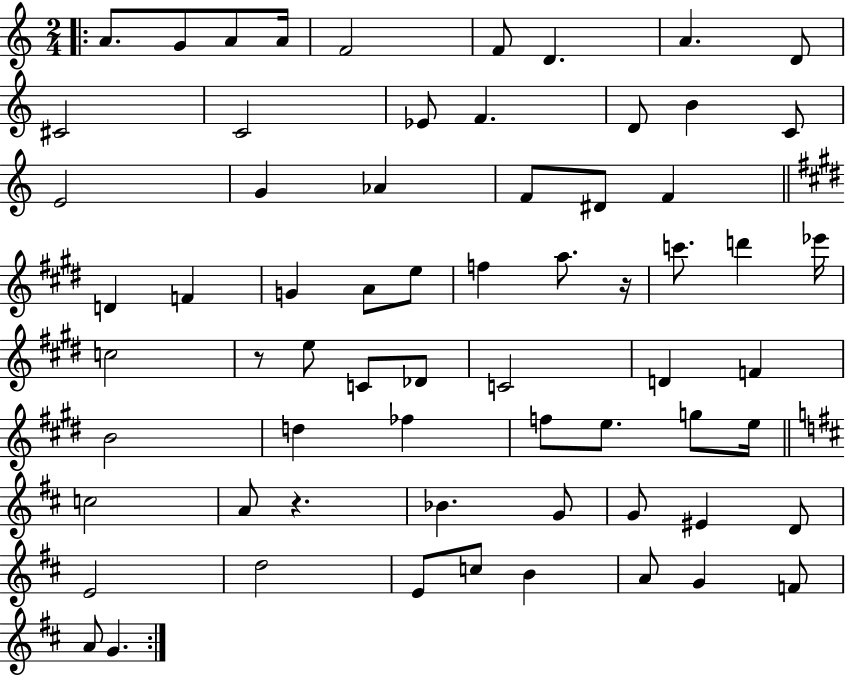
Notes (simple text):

A4/e. G4/e A4/e A4/s F4/h F4/e D4/q. A4/q. D4/e C#4/h C4/h Eb4/e F4/q. D4/e B4/q C4/e E4/h G4/q Ab4/q F4/e D#4/e F4/q D4/q F4/q G4/q A4/e E5/e F5/q A5/e. R/s C6/e. D6/q Eb6/s C5/h R/e E5/e C4/e Db4/e C4/h D4/q F4/q B4/h D5/q Fb5/q F5/e E5/e. G5/e E5/s C5/h A4/e R/q. Bb4/q. G4/e G4/e E#4/q D4/e E4/h D5/h E4/e C5/e B4/q A4/e G4/q F4/e A4/e G4/q.